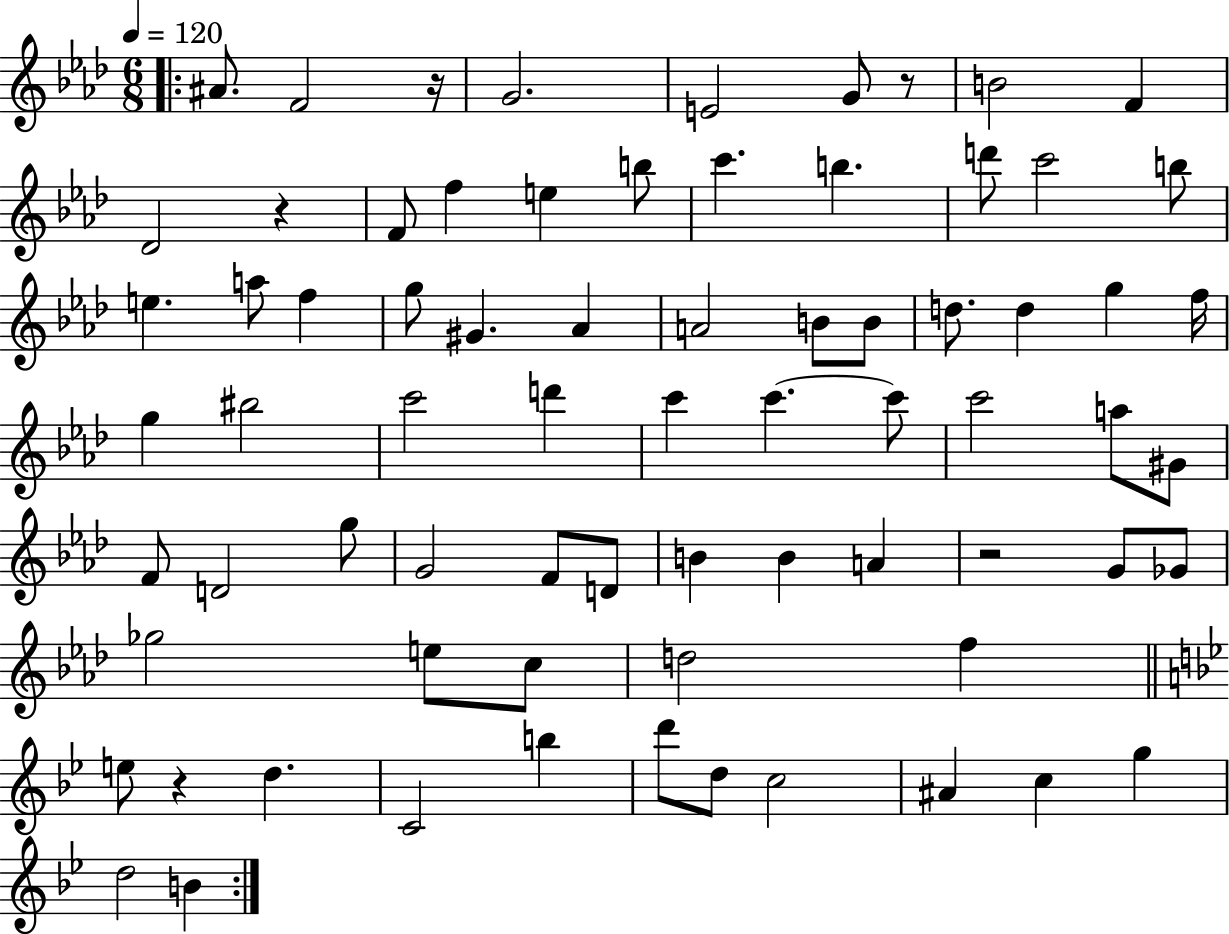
A#4/e. F4/h R/s G4/h. E4/h G4/e R/e B4/h F4/q Db4/h R/q F4/e F5/q E5/q B5/e C6/q. B5/q. D6/e C6/h B5/e E5/q. A5/e F5/q G5/e G#4/q. Ab4/q A4/h B4/e B4/e D5/e. D5/q G5/q F5/s G5/q B#5/h C6/h D6/q C6/q C6/q. C6/e C6/h A5/e G#4/e F4/e D4/h G5/e G4/h F4/e D4/e B4/q B4/q A4/q R/h G4/e Gb4/e Gb5/h E5/e C5/e D5/h F5/q E5/e R/q D5/q. C4/h B5/q D6/e D5/e C5/h A#4/q C5/q G5/q D5/h B4/q